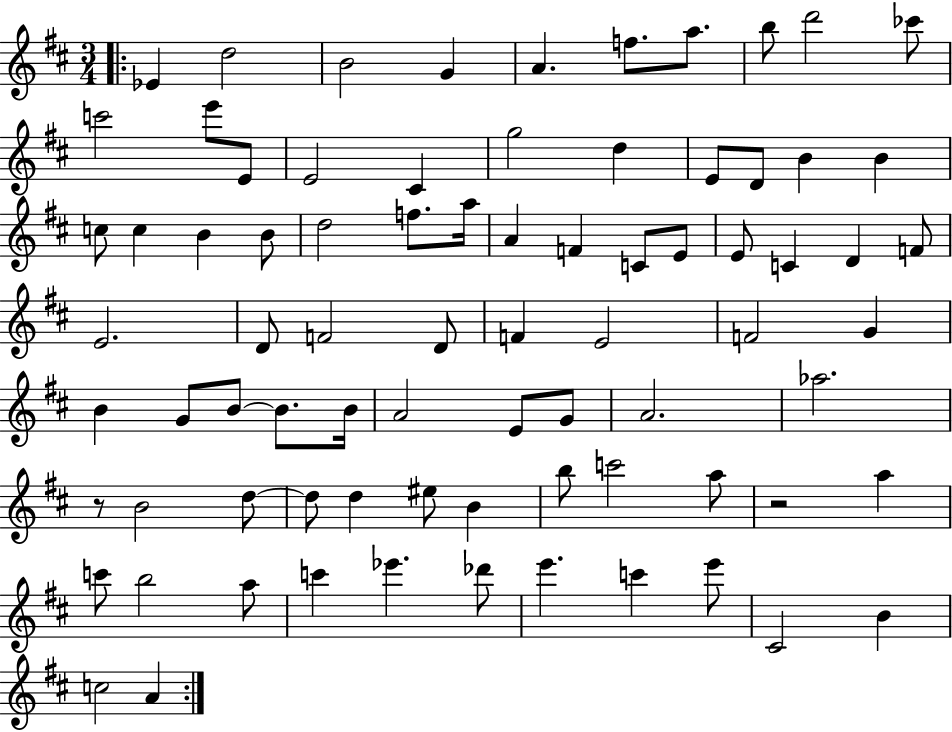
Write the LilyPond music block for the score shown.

{
  \clef treble
  \numericTimeSignature
  \time 3/4
  \key d \major
  \repeat volta 2 { \bar ".|:" ees'4 d''2 | b'2 g'4 | a'4. f''8. a''8. | b''8 d'''2 ces'''8 | \break c'''2 e'''8 e'8 | e'2 cis'4 | g''2 d''4 | e'8 d'8 b'4 b'4 | \break c''8 c''4 b'4 b'8 | d''2 f''8. a''16 | a'4 f'4 c'8 e'8 | e'8 c'4 d'4 f'8 | \break e'2. | d'8 f'2 d'8 | f'4 e'2 | f'2 g'4 | \break b'4 g'8 b'8~ b'8. b'16 | a'2 e'8 g'8 | a'2. | aes''2. | \break r8 b'2 d''8~ | d''8 d''4 eis''8 b'4 | b''8 c'''2 a''8 | r2 a''4 | \break c'''8 b''2 a''8 | c'''4 ees'''4. des'''8 | e'''4. c'''4 e'''8 | cis'2 b'4 | \break c''2 a'4 | }
}